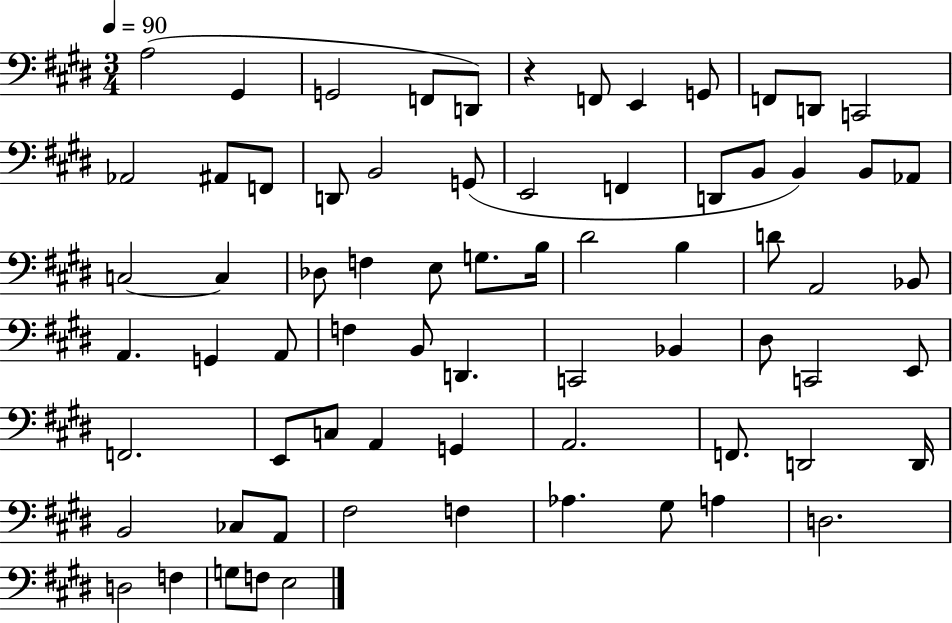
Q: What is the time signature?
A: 3/4